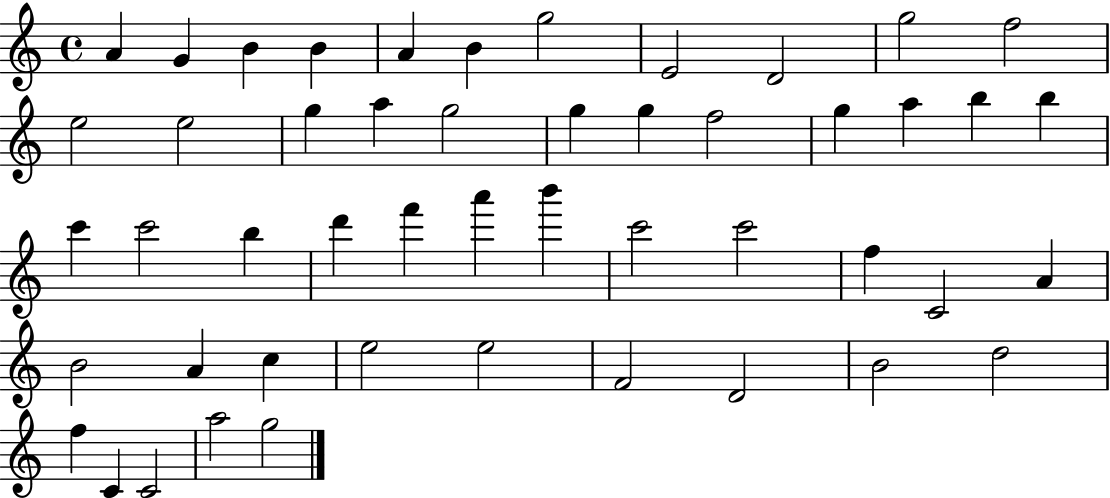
X:1
T:
M:C
L:1/8
K:C
A2 G2 B2 B2 | A2 B2 g4 | E4 D4 | g4 f4 |
e4 e4 | g2 a2 g4 | g2 g2 f4 | g2 a2 b2 b2 |
c'2 c'4 b2 | d'2 f'2 a'2 b'2 | c'4 c'4 | f2 C4 A2 |
B4 A2 c2 | e4 e4 | F4 D4 | B4 d4 |
f2 C2 C4 | a4 g4 |]